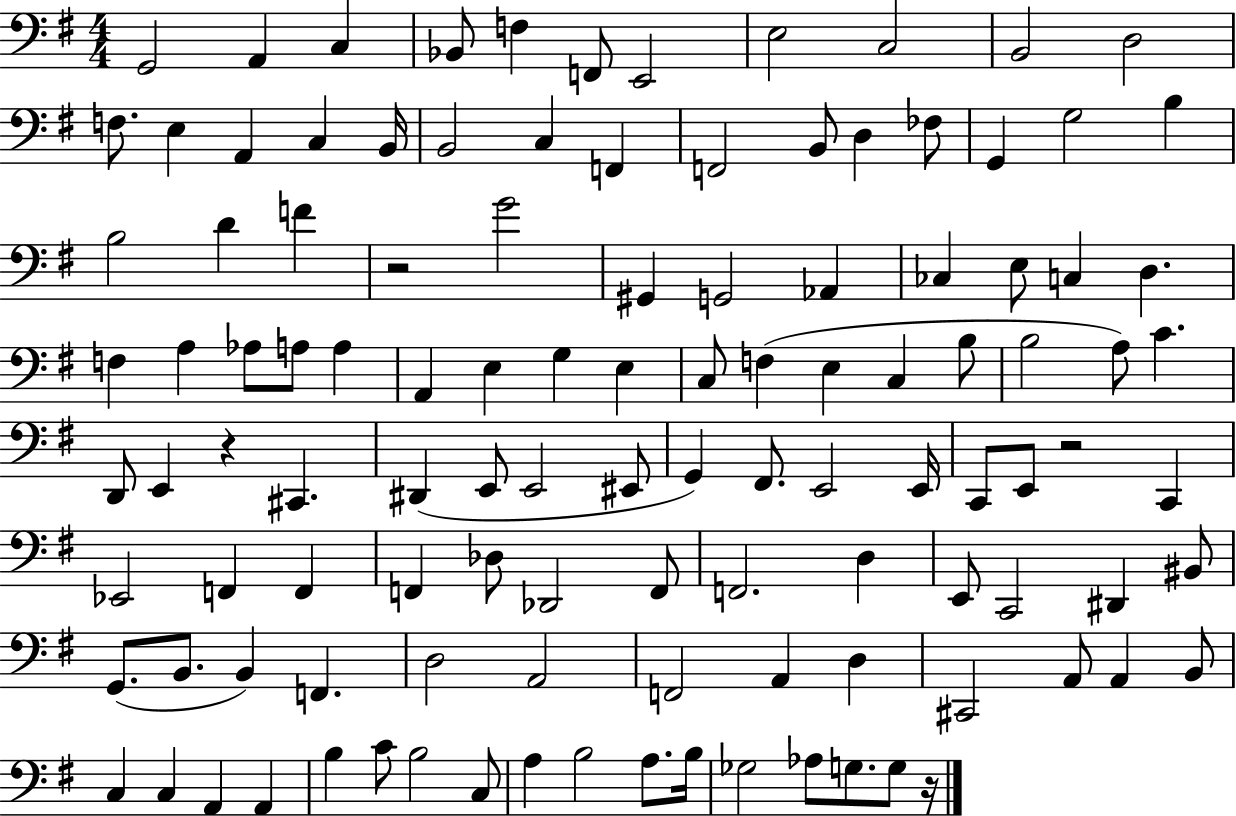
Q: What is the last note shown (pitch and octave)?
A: G3